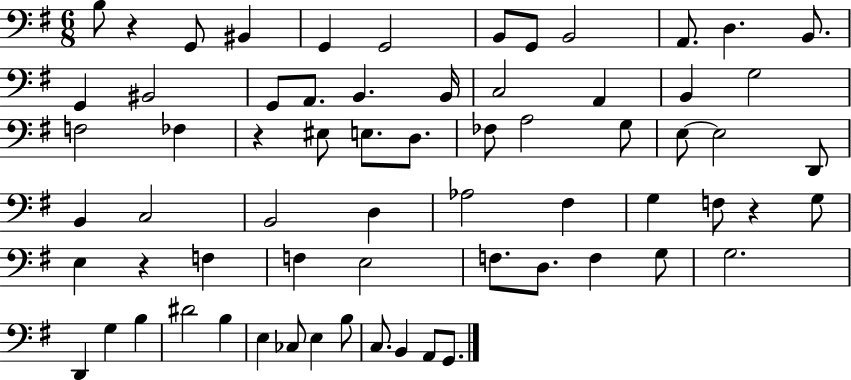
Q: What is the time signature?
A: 6/8